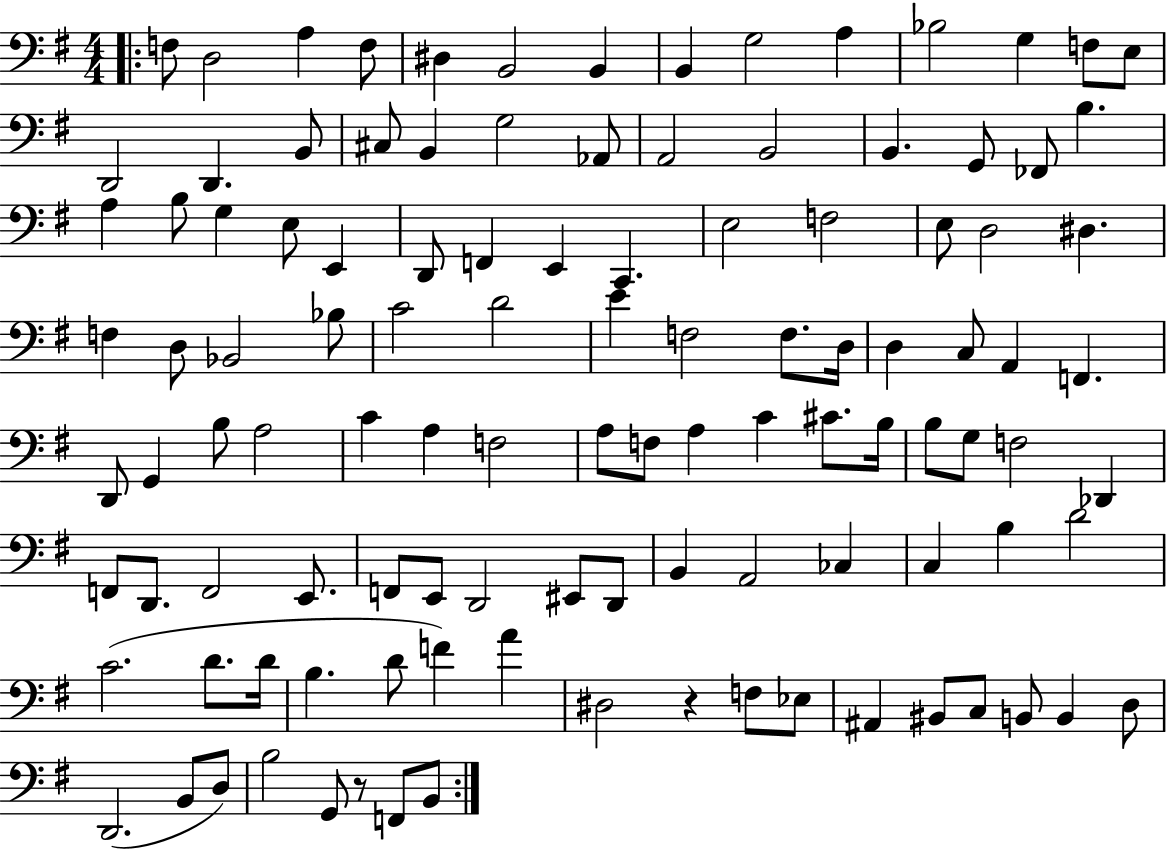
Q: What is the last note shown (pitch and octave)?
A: B2